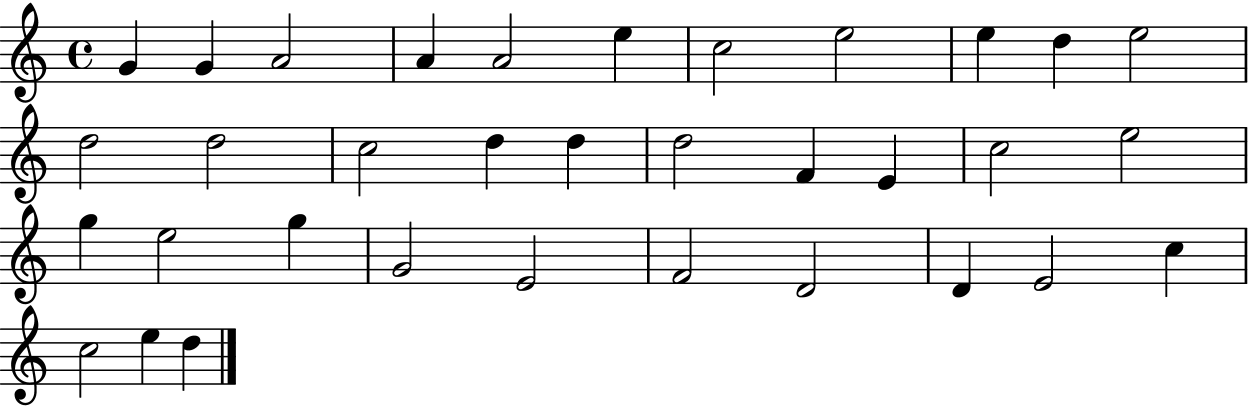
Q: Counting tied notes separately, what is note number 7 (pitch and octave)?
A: C5